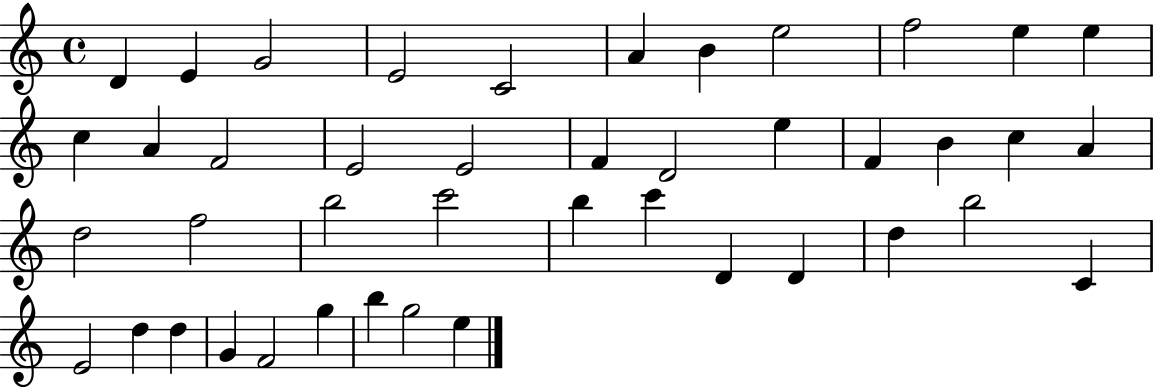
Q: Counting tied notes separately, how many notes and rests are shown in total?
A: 43